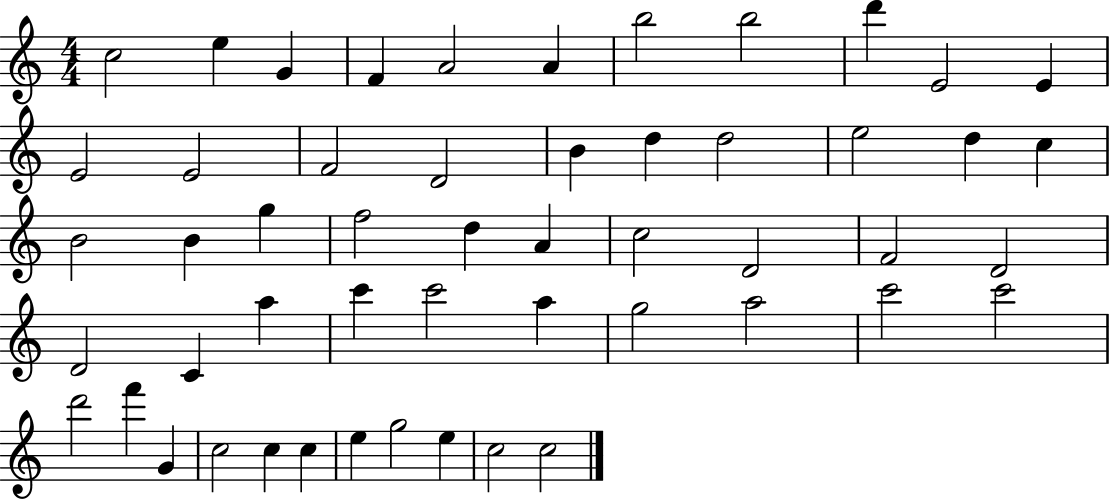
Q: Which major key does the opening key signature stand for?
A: C major